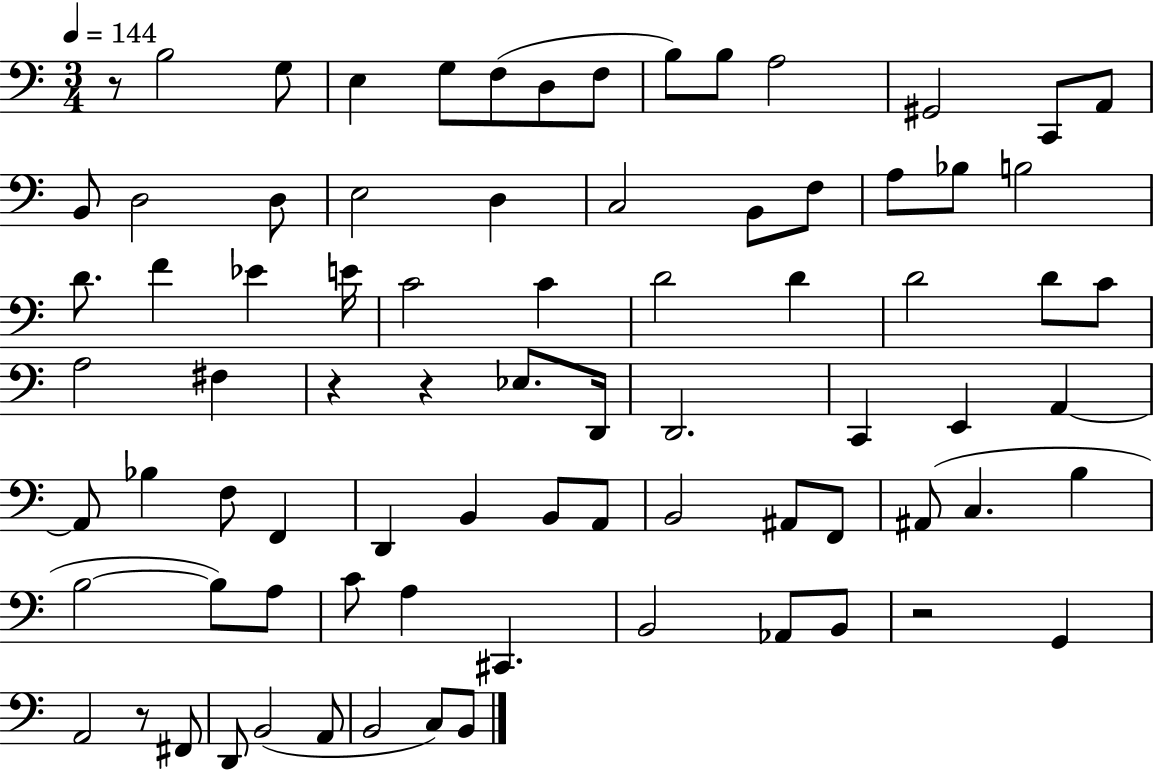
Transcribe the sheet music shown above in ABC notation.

X:1
T:
M:3/4
L:1/8
Q:1/4=144
K:C clef=bass
z B,4 G, | E,2 G, (F, D, F, | B,) B, A,4 | ^G,,4 C,, A,, |
B,, D,4 D, | E,4 D,2 | C,4 B,, F, | A, _B, =B,4 |
D3/2 F2 _E2 =E/2 | C4 C2 | D4 D2 | D4 D C |
A,4 ^F,2 | z2 z2 _E,3/2 D,,/2 | D,,6 | C,,2 E,,2 A,,2- |
A,, _B,2 F, F,,2 | D,,2 B,,2 B,, A,, | B,,4 ^A,, F,, | (^A,, C,3 B,2 |
B,4- B,) A, | C A,2 ^C,,3 | B,,4 _A,, B,, | z4 G,,2 |
A,,4 z ^F,, | D,, (B,,4 A,, | B,,4 C,) B,, |]